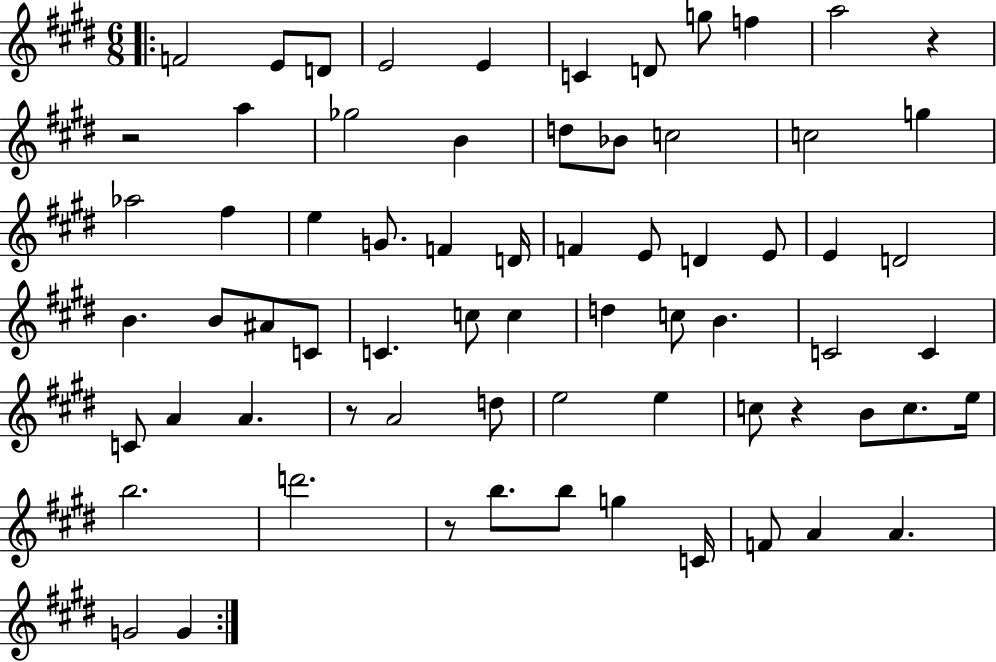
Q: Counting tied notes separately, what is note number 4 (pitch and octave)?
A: E4